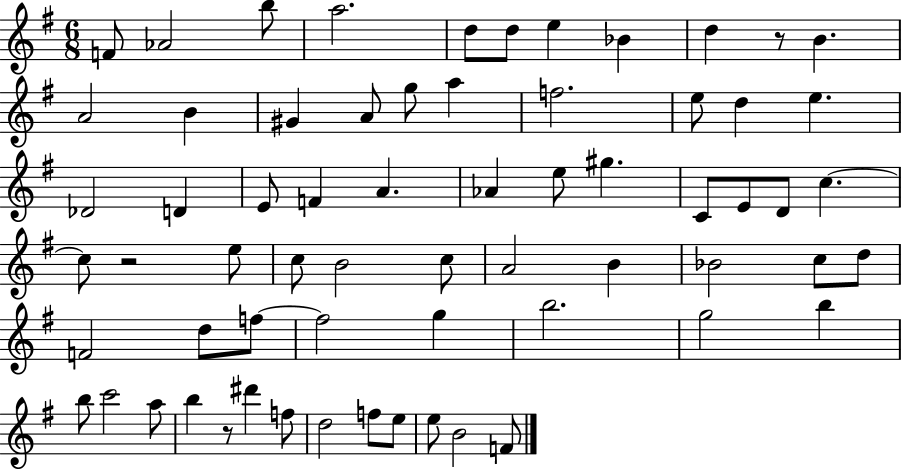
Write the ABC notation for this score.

X:1
T:
M:6/8
L:1/8
K:G
=F _A4 b | a6 | d d e2 _B2 | d2 z B3 |
A4 B2 | ^G2 A =g a2 | =f6 | e d2 e3 |
_D4 =D2 | E =F2 A3 | _A2 e ^g3 | C E D c3- |
c z4 e | c B4 c | A4 B2 | _B4 c d |
=F4 d =f- | =f4 g2 | b6 | g4 b2 |
b c'4 a | b2 z ^d'2 =f | d4 =f e | e B4 =F |]